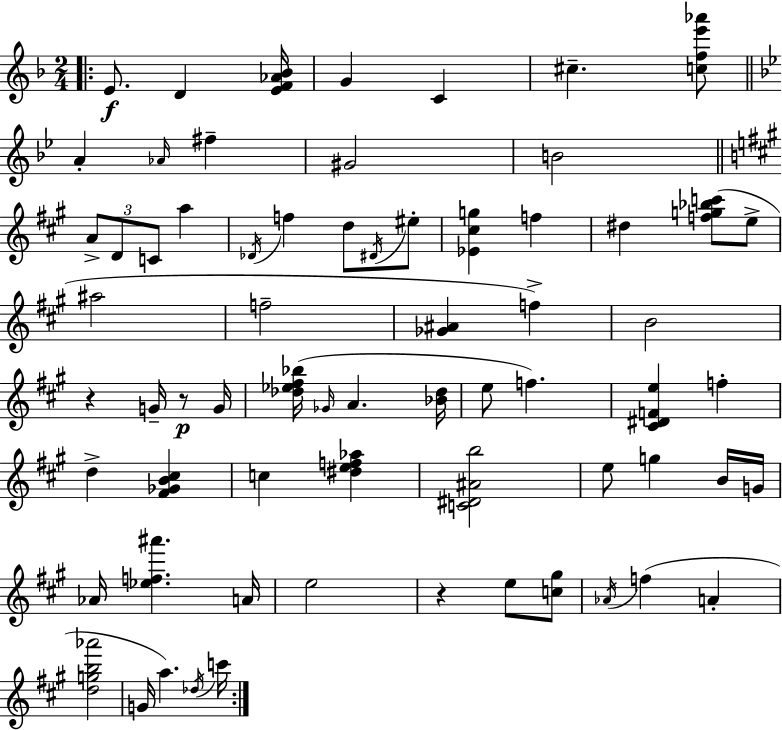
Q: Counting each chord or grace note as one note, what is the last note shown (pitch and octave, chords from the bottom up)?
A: C6